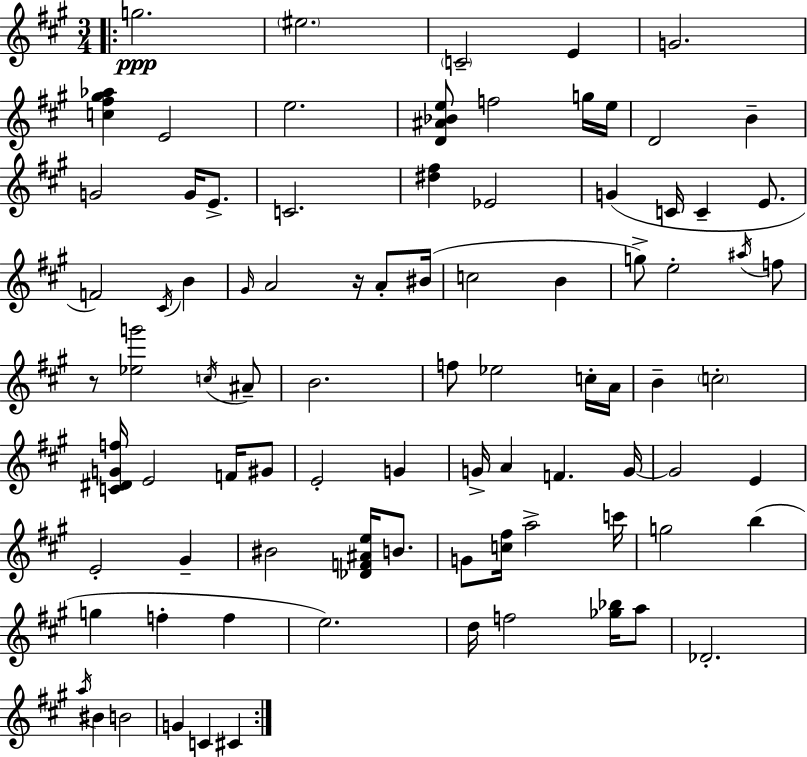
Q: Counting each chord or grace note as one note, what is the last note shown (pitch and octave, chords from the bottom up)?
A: C#4